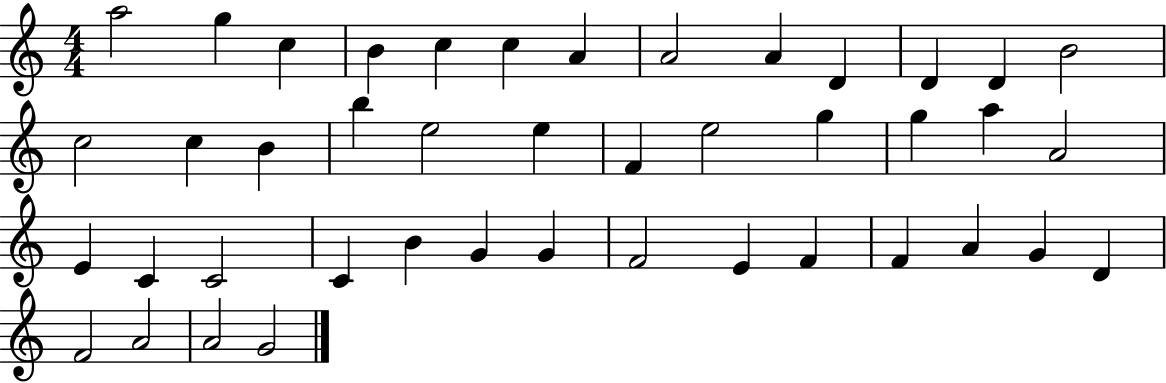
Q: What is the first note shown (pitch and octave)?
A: A5